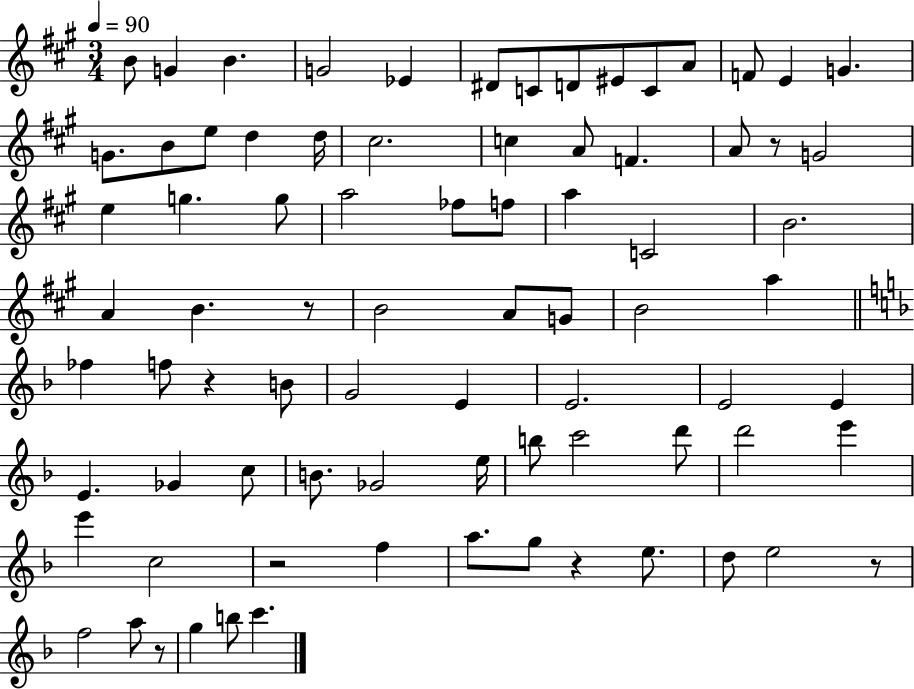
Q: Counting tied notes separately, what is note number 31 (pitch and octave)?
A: F5